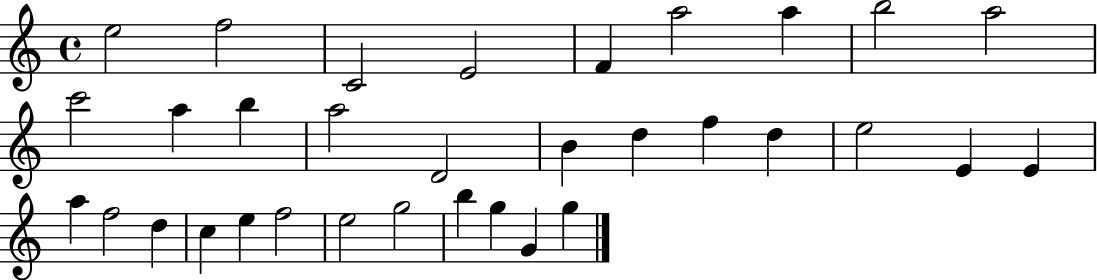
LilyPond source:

{
  \clef treble
  \time 4/4
  \defaultTimeSignature
  \key c \major
  e''2 f''2 | c'2 e'2 | f'4 a''2 a''4 | b''2 a''2 | \break c'''2 a''4 b''4 | a''2 d'2 | b'4 d''4 f''4 d''4 | e''2 e'4 e'4 | \break a''4 f''2 d''4 | c''4 e''4 f''2 | e''2 g''2 | b''4 g''4 g'4 g''4 | \break \bar "|."
}